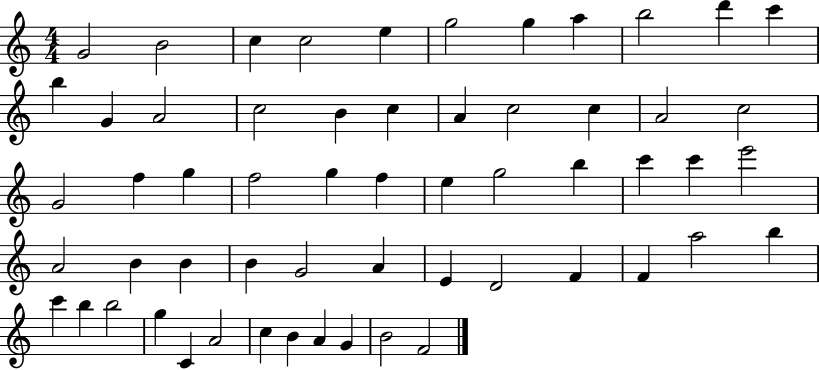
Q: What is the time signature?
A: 4/4